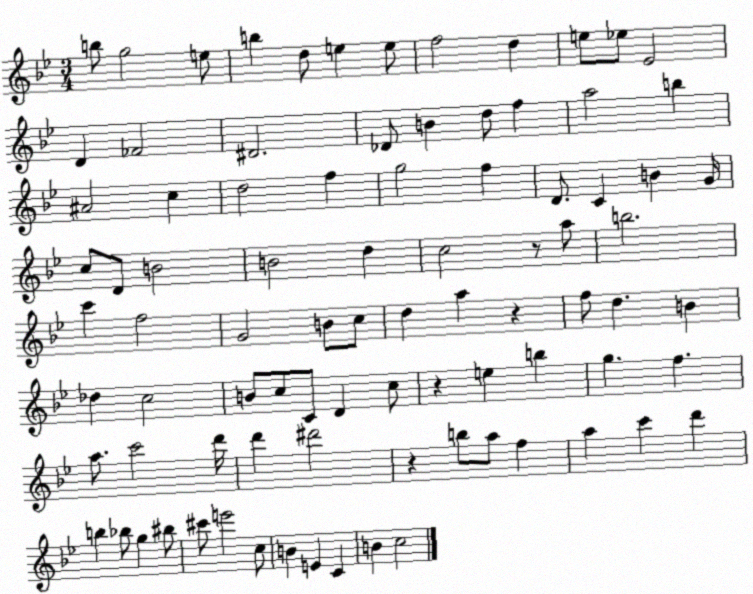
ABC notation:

X:1
T:
M:3/4
L:1/8
K:Bb
=b g4 =e | =b2 d =e2 =e | f4 d2 | =e _e _E4 |
D2 _F4 | ^D6 | _D =B2 =d f2 | a4 =b2 |
^A4 c2 | d4 f2 | g4 f2 | D3/2 C2 =B2 G/2 |
c D =B4 | =B4 d2 | c4 z a | =b6 |
c'2 f4 | G4 =B c | d2 a2 z2 | f d3 =B2 |
_d2 c4 | =B c C D2 c | z2 =e2 =b2 | g3 f3 |
a3/2 c'4 d'/2 | d'2 ^d'4 | z2 =b a f2 | a2 c'2 d'2 |
=b2 _b g2 ^b | ^c' =e'4 =c | =B2 =E2 C2 | =B2 c4 |]